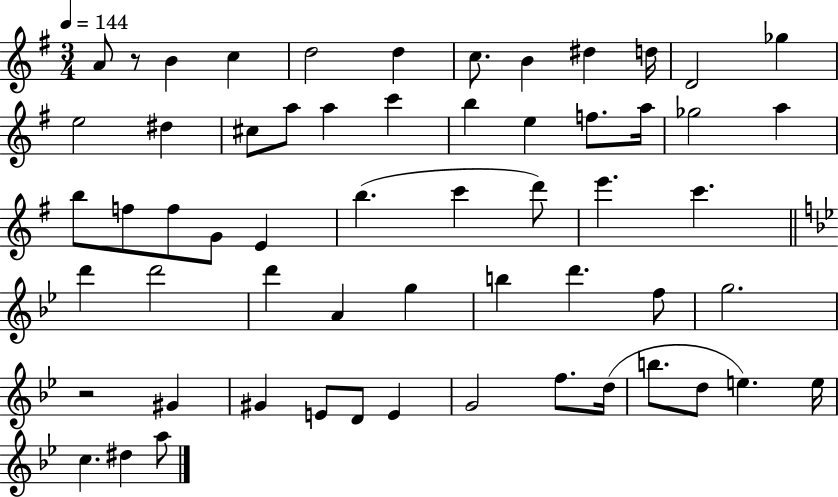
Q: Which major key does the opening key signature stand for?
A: G major